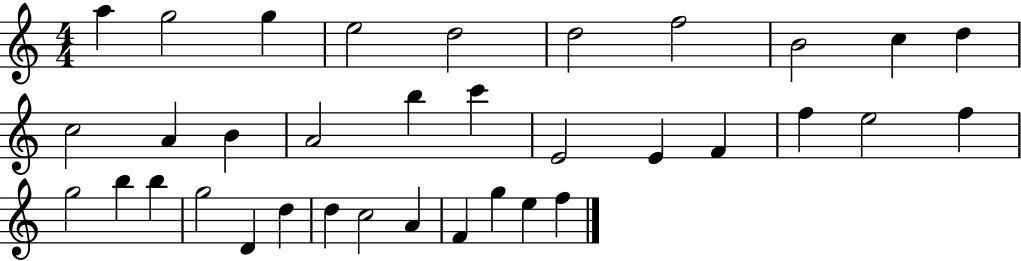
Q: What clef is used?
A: treble